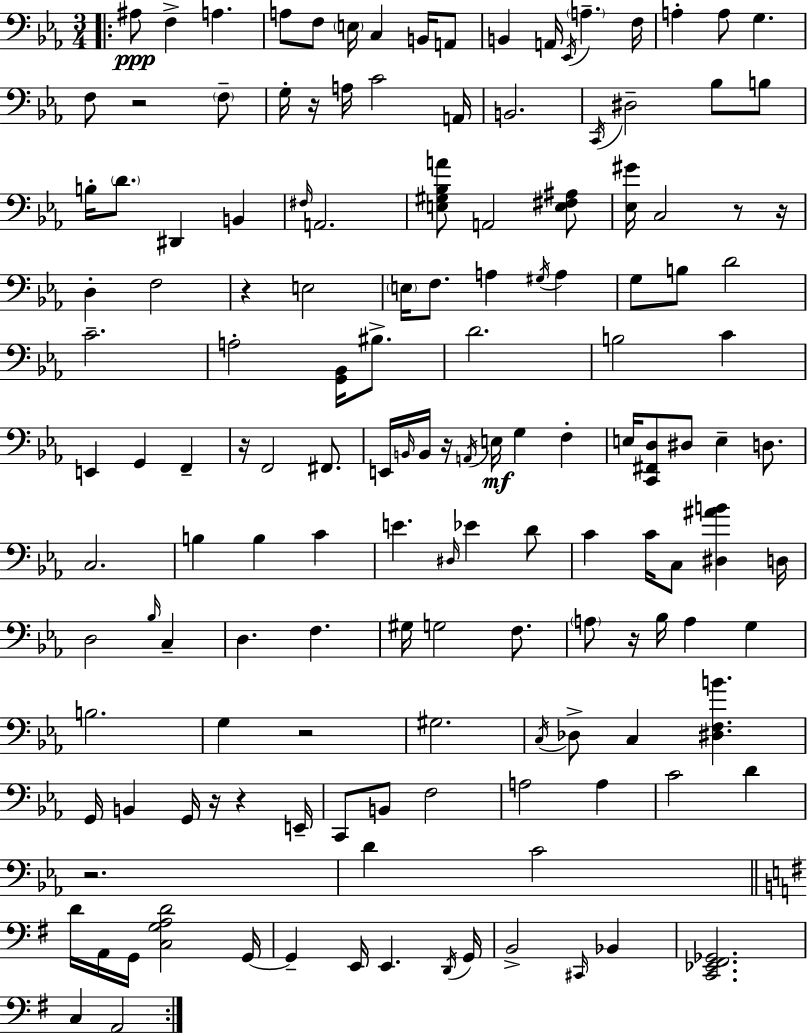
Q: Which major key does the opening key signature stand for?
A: Eb major